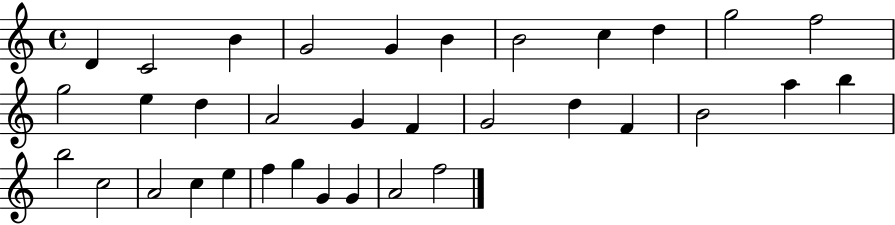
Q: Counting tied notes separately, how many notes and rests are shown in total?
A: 34